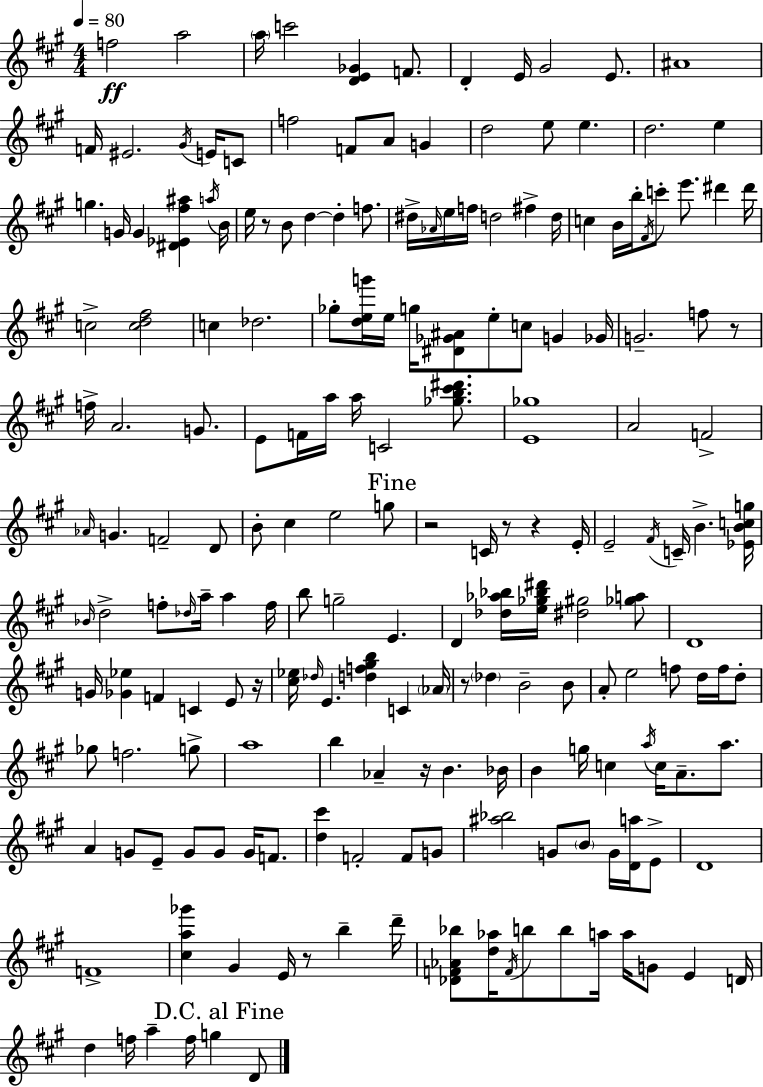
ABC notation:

X:1
T:
M:4/4
L:1/8
Q:1/4=80
K:A
!ff!=f4 a4 | a/2 =c'4 [DE_G]2 =F3/2 | .D2 E/2 G4 E3/2 | ^A8 |
=F/2 ^E6 {/G/2} =E/2 =C | =f4 =F A =G2 | d4 e e3 | d6 e2 |
=g3 =G/2 =G2 [^D_Ef^a]2 {/=a/2} B/2 | e/2 z B d2- .d2 =f3/2 | !accent!^d/2 {_A/2} e/2 =f/2 =d4 !accent!^f2 =d/2 | =c2 B/2 .b/2 {/F/2} .=c' e'3/2 ^d'2 ^d'/2 |
!accent!=c4 [=cdf]4 | =c2 _d6 | ._g [de=g']/2 e/2 =g/2 [^D_G^A] .e =c =G2 _G/2 | !tenuto!=G6 =f z |
!accent!=f/2 A6 =G3/2 | E =F/2 a/2 a/2 =C4 [_gb^c'^d']3/2 | [E_g]8 | A4 !accent!=F4 |
{_A/2} =G3 !tenuto!=F4 D | .B c2 e4 =g "^Fine"| z4 =C/2 z z2 .E/2 | !tenuto!E4 {/F/2} !tenuto!=C/2 !accent!B3 [_EB=c=g]/2 |
{_B/2} !accent!d4 .=f {_d/2} !tenuto!a/2 a2 =f/2 | b !tenuto!=g4 E3 | D2 [_d_a_b]/2 [e_g_b^d']/2 [^d^g]4 [_g=a] | D8 |
=G/2 [_G_e]2 =F2 =C2 =E z/2 | [c_e]/2 {_d/2} =E3 [=d=fgb]2 =C2 _A/2 | z _d2 !tenuto!B4 B | .A e4 =f d/2 =f/2 .d |
_g =f6 !accent!=g | a8 | b2 !tenuto!_A2 z/2 B3 _B/2 | B2 =g/2 =c2 {/a/2} =c/2 !tenuto!A3/2 a3/2 |
A2 =G !tenuto!E =G =G =G/2 =F3/2 | [dc']2 .=F4 =F =G | [^a_b]4 =G =B =G/2 [D=a]/2 !accent!E | D8 |
!accent!=F8 | [ca_g']2 ^G2 E/2 z !tenuto!b2 !tenuto!d'/2 | [_D=F_A_b] [=d_a]/2 {/=F/2} =b =b =a/2 =a/2 =G E2 =D/2 | d2 =f/2 !tenuto!a2 =f/2 =g2 D "^D.C. al Fine"|]